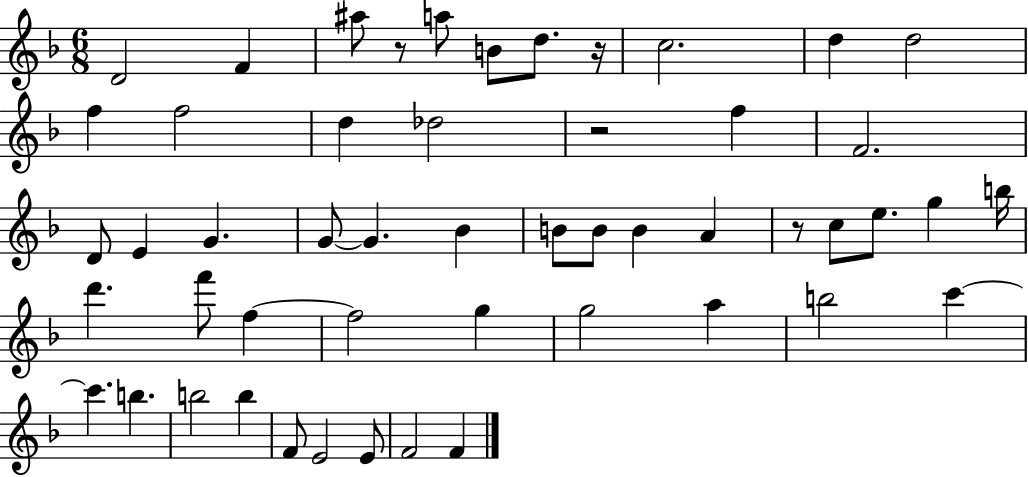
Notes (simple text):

D4/h F4/q A#5/e R/e A5/e B4/e D5/e. R/s C5/h. D5/q D5/h F5/q F5/h D5/q Db5/h R/h F5/q F4/h. D4/e E4/q G4/q. G4/e G4/q. Bb4/q B4/e B4/e B4/q A4/q R/e C5/e E5/e. G5/q B5/s D6/q. F6/e F5/q F5/h G5/q G5/h A5/q B5/h C6/q C6/q. B5/q. B5/h B5/q F4/e E4/h E4/e F4/h F4/q